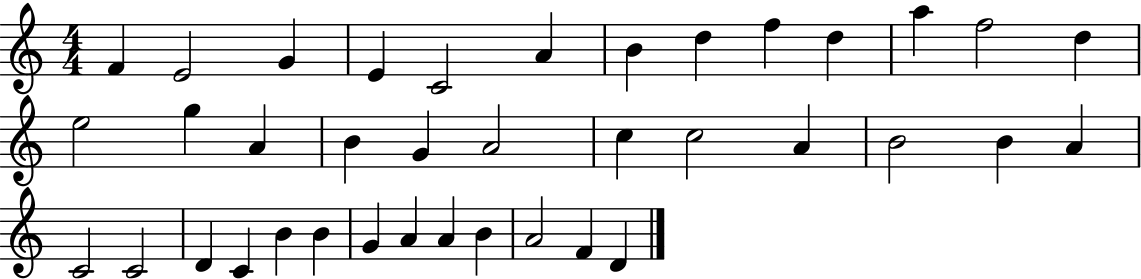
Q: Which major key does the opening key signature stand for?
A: C major